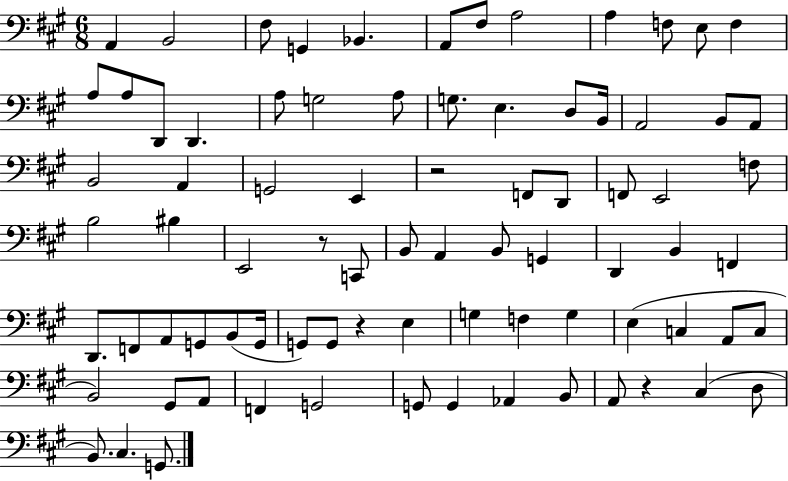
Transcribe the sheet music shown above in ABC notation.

X:1
T:
M:6/8
L:1/8
K:A clef=bass
A,,2 B,,4 | F, =G,,2 _B,,3 | A,, F, A,4 | A,2 =F, E, =F,2 |
A, A, D,, D,,3 | A, =G,4 A, | =G,3/2 E,3 D, B,,/2 | A,,4 B,, A,, |
B,,4 A,,2 | =G,,4 E,,2 | z4 =F,, D,, | =F,, E,,4 =F, |
B,4 ^B,2 | E,,4 z =C,, | B,, A,,2 B,, =G,,2 | D,,2 B,,2 =F,,2 |
D,,3/2 =F,, A,, =G,, (B,, =G,,/2 | =G,,) =G,, z2 E,2 | =G,2 =F,2 =G,2 | (E,2 =C,2 A,, =C, |
B,,4) G,, A,, | =F,,2 =G,,4 | =G,, =G,,2 _A,,2 B,, | A,, z2 (C,2 D, |
B,,3/2) C,3 =G,,3/2 |]